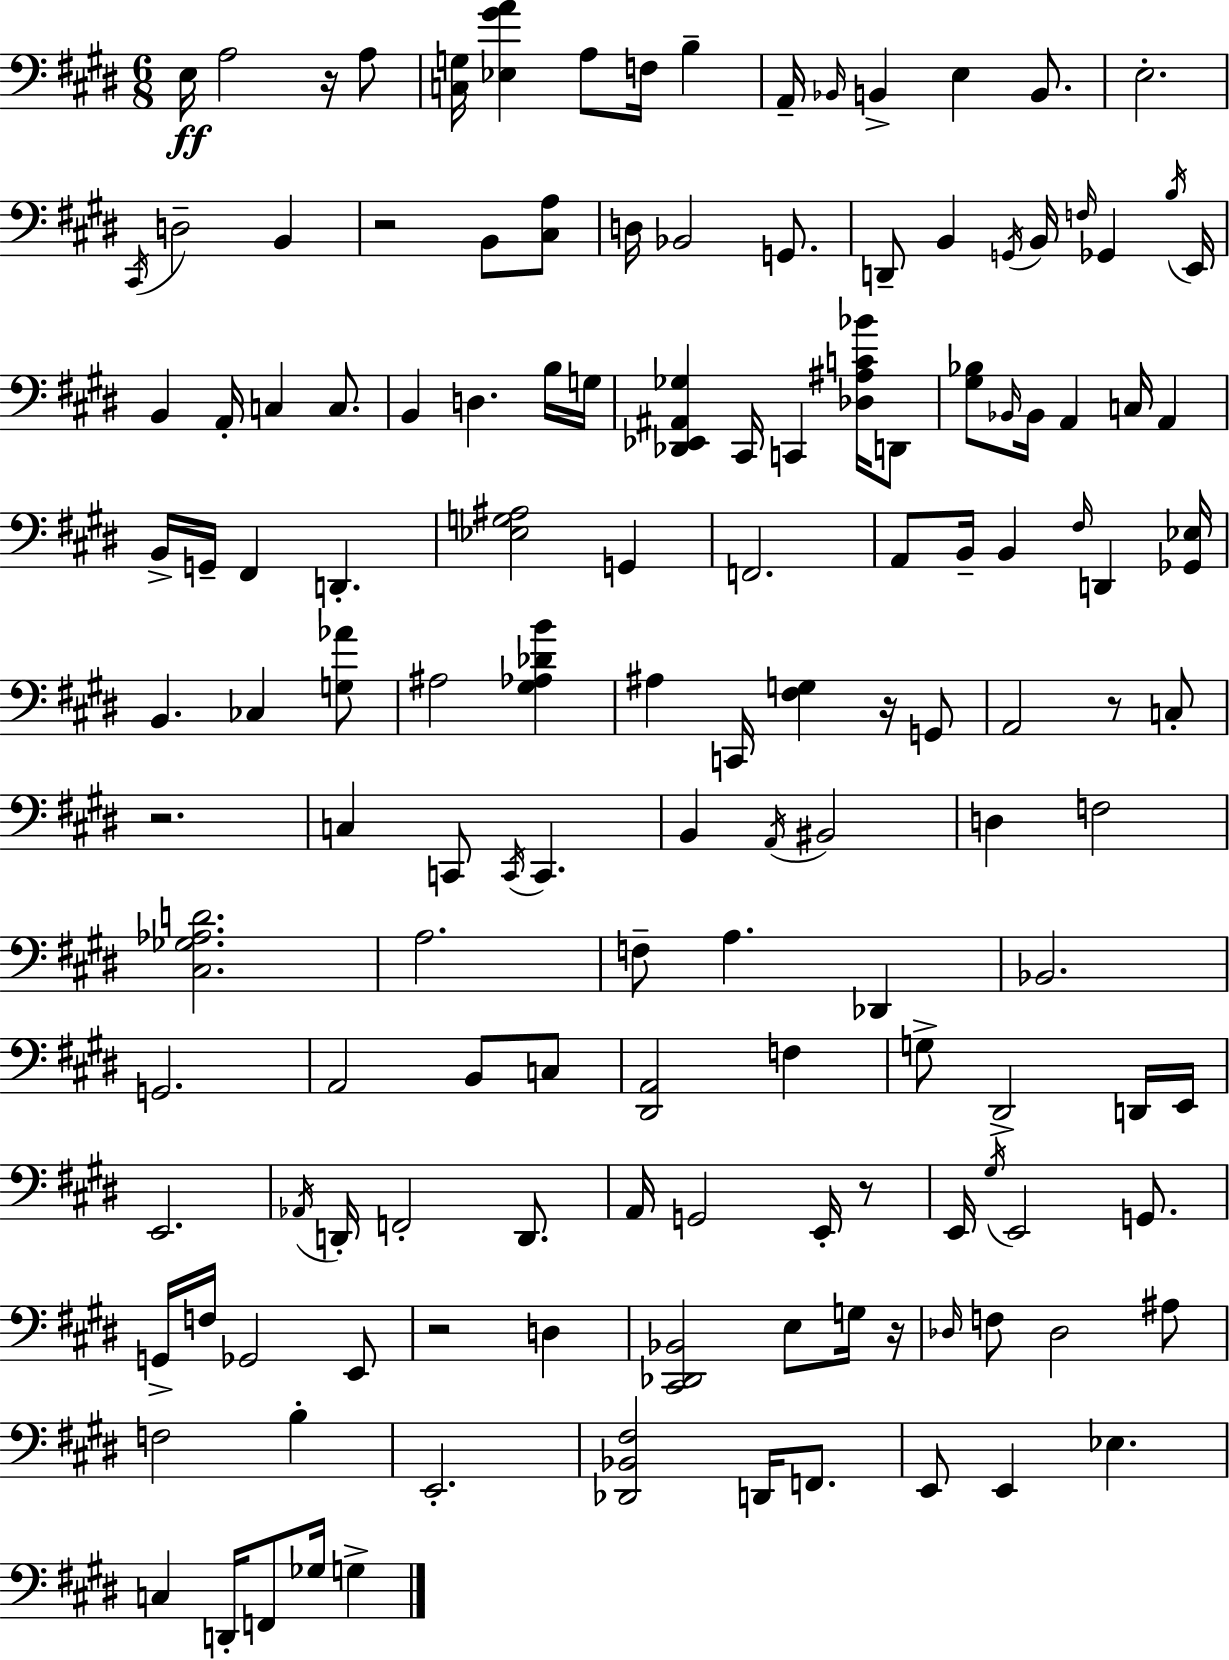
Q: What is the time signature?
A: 6/8